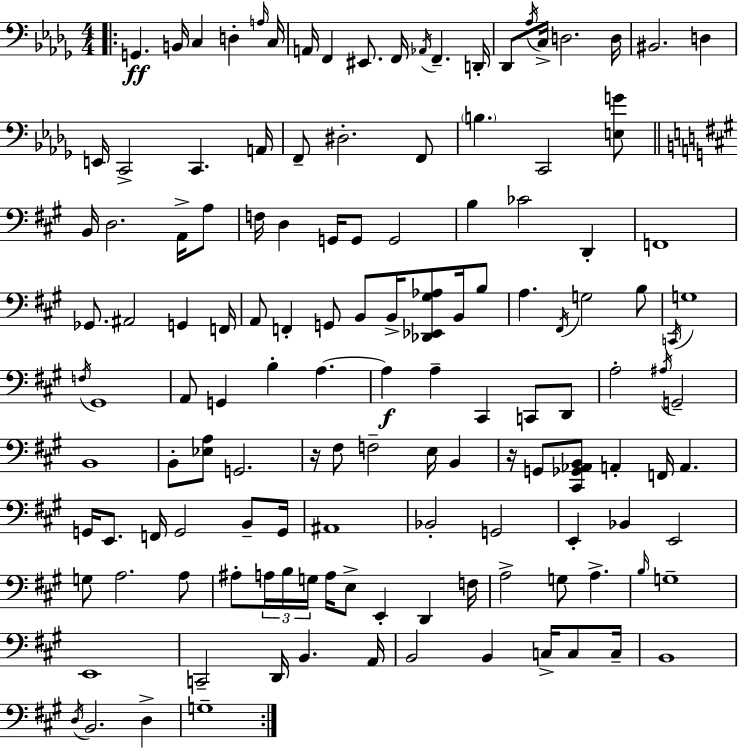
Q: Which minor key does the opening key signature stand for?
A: Bb minor